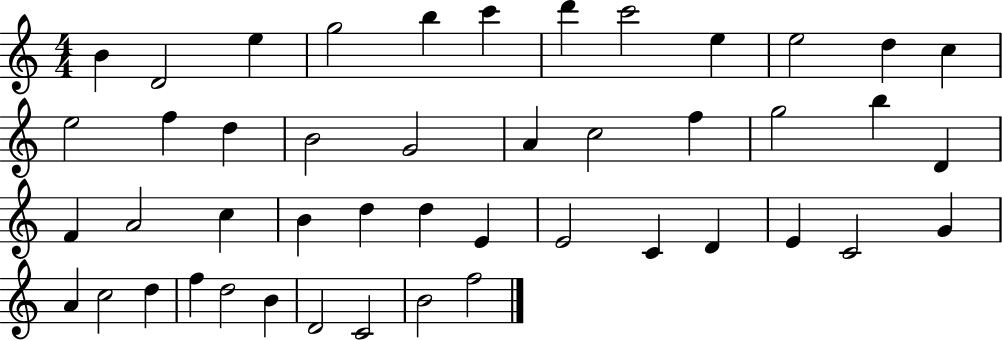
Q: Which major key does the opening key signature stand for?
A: C major